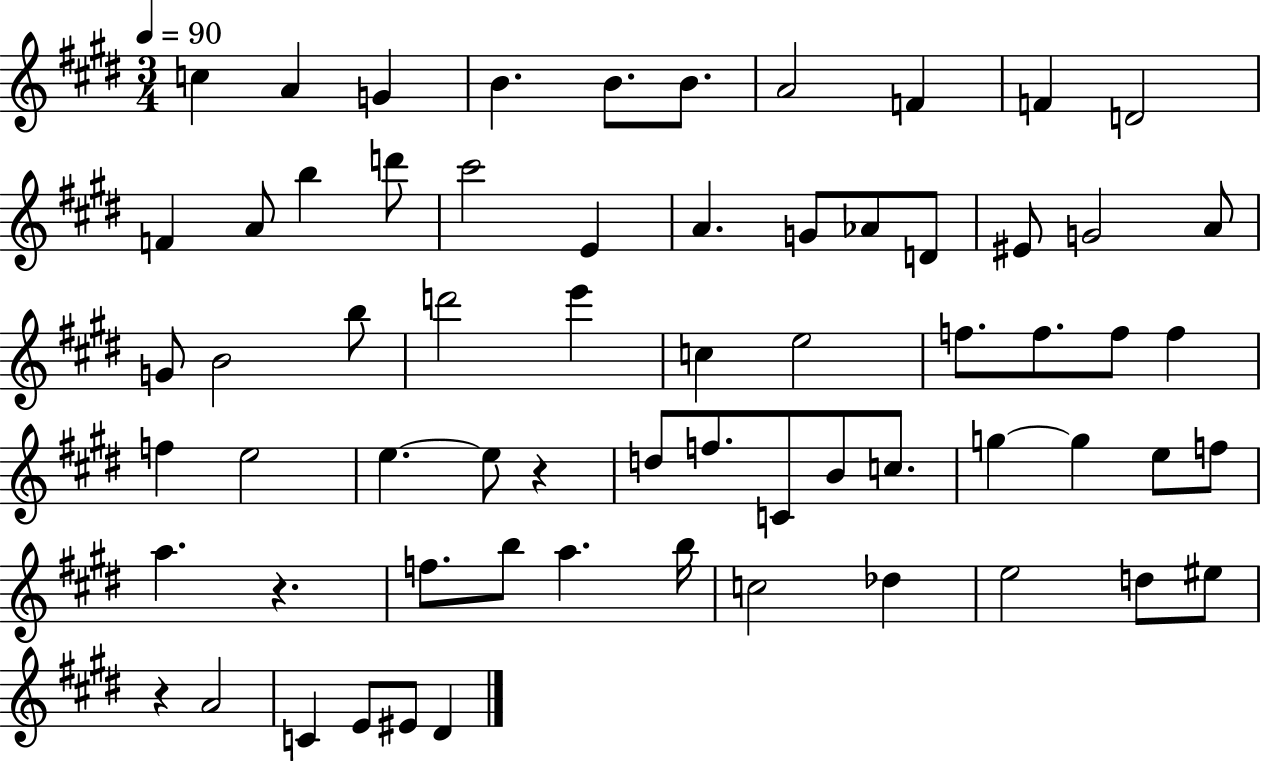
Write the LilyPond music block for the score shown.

{
  \clef treble
  \numericTimeSignature
  \time 3/4
  \key e \major
  \tempo 4 = 90
  c''4 a'4 g'4 | b'4. b'8. b'8. | a'2 f'4 | f'4 d'2 | \break f'4 a'8 b''4 d'''8 | cis'''2 e'4 | a'4. g'8 aes'8 d'8 | eis'8 g'2 a'8 | \break g'8 b'2 b''8 | d'''2 e'''4 | c''4 e''2 | f''8. f''8. f''8 f''4 | \break f''4 e''2 | e''4.~ e''8 r4 | d''8 f''8. c'8 b'8 c''8. | g''4~ g''4 e''8 f''8 | \break a''4. r4. | f''8. b''8 a''4. b''16 | c''2 des''4 | e''2 d''8 eis''8 | \break r4 a'2 | c'4 e'8 eis'8 dis'4 | \bar "|."
}